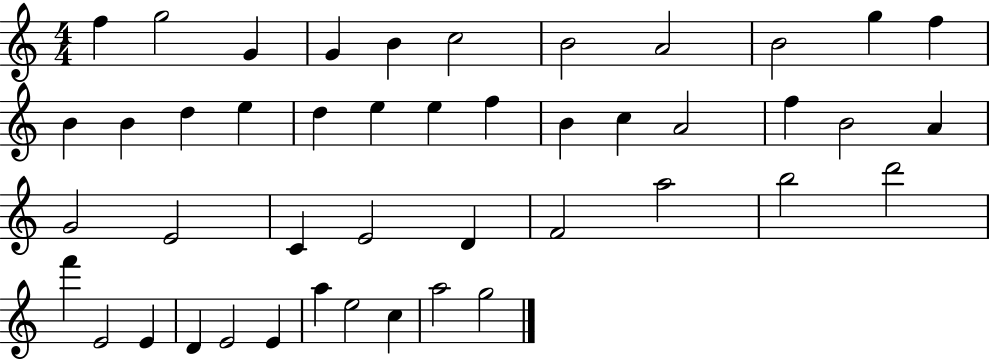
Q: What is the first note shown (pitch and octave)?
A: F5